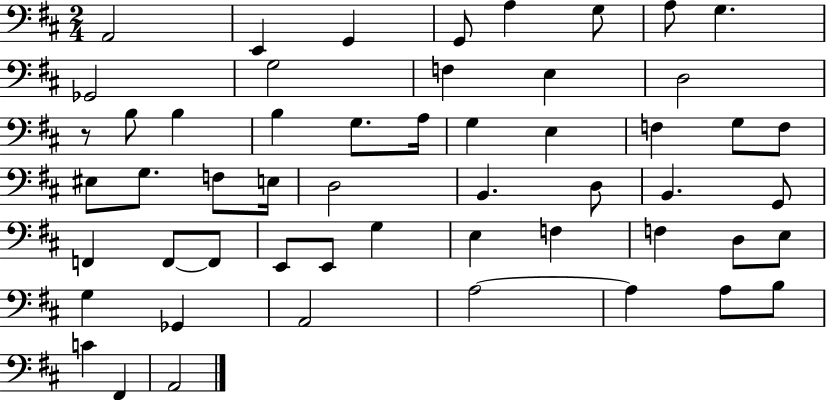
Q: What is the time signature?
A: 2/4